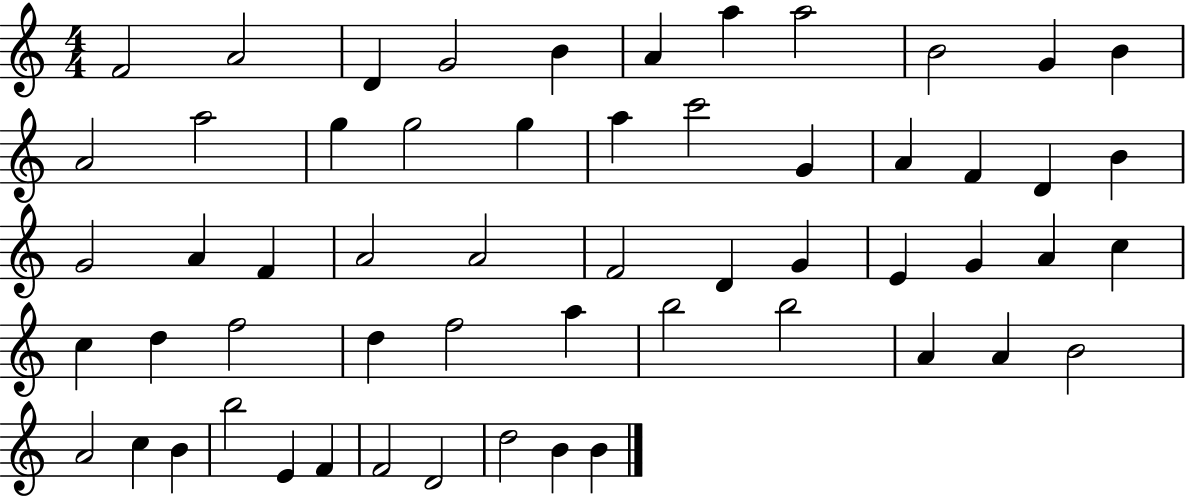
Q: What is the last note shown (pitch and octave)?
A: B4